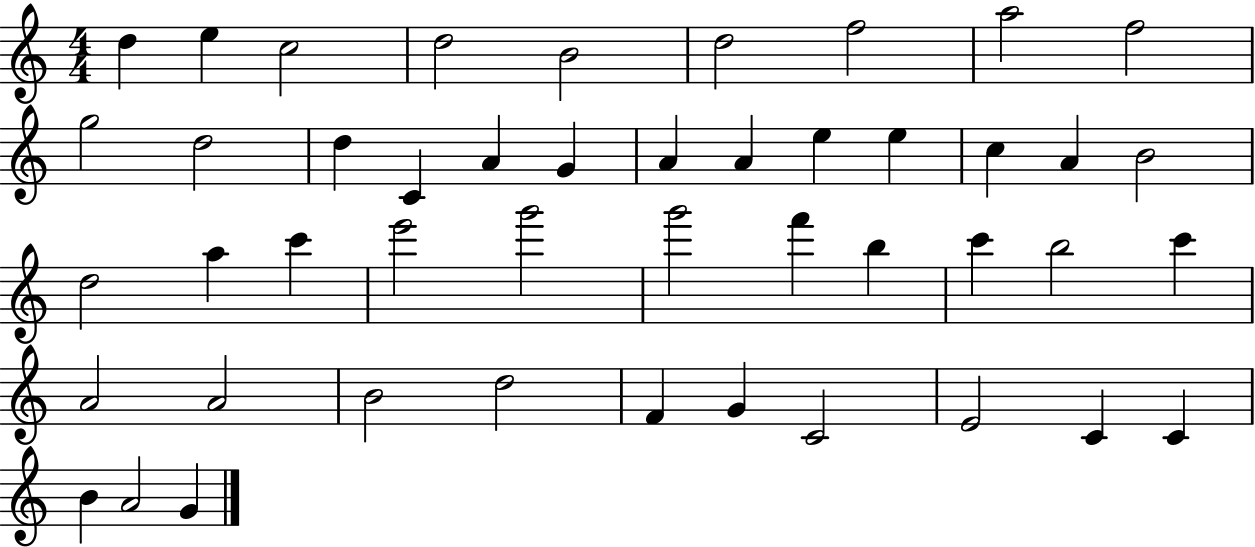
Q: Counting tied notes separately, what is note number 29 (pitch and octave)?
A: F6